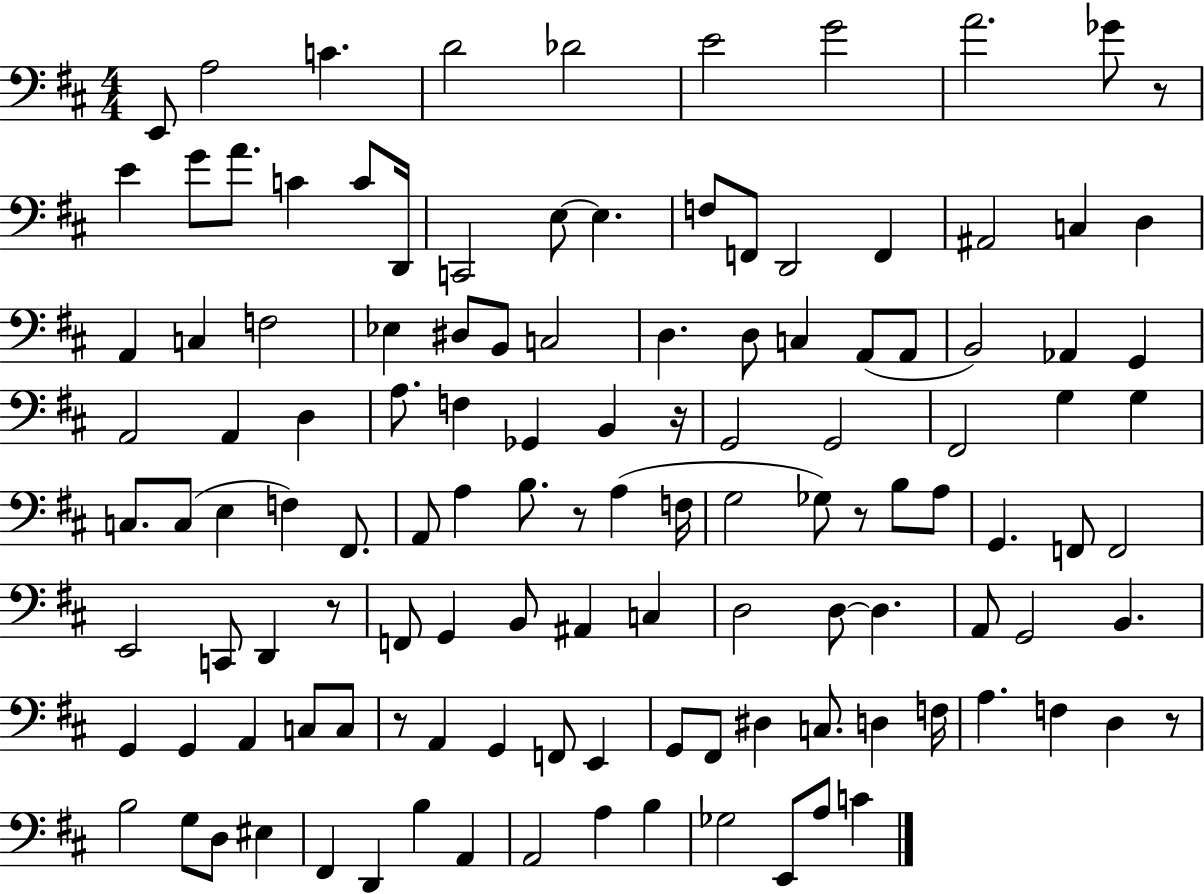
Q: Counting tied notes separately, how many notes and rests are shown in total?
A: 123